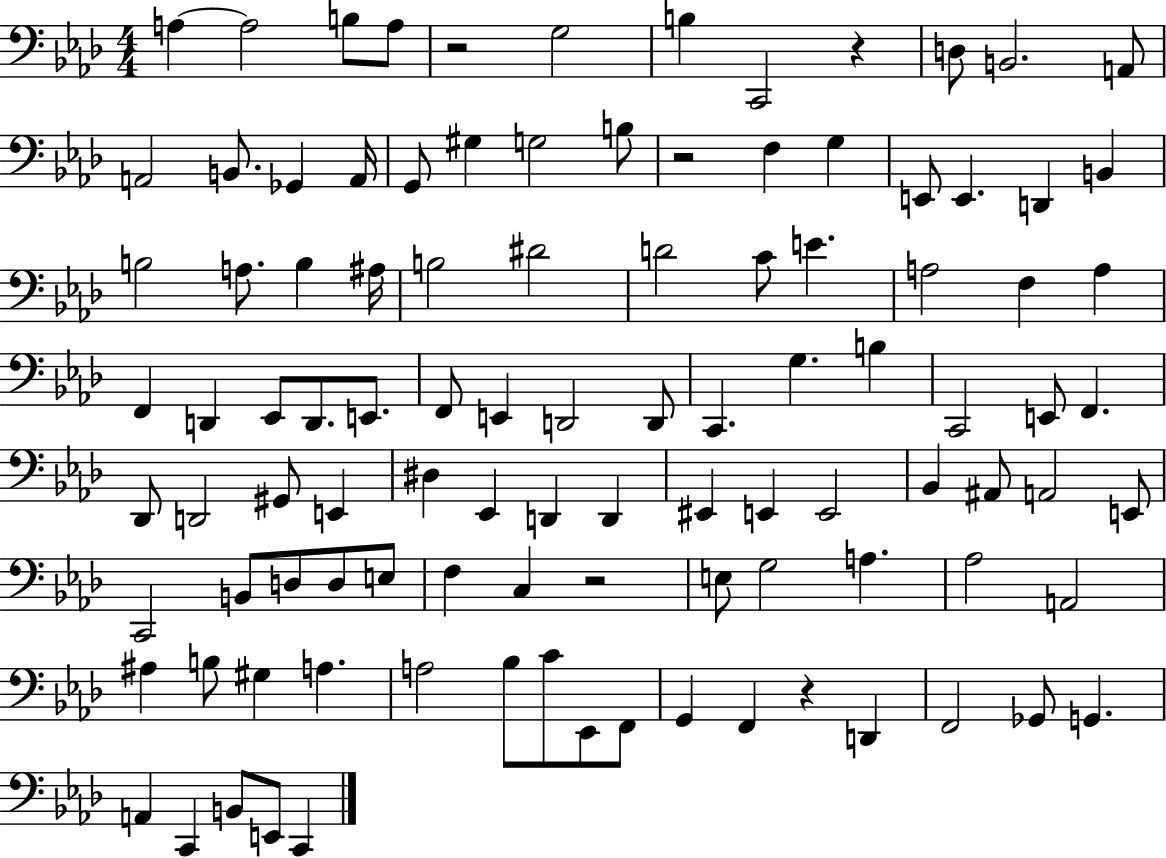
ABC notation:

X:1
T:
M:4/4
L:1/8
K:Ab clef=bass
=A,2- =A,4 =B, =A, | z4 G,4 | =B,2 C,,4 z2 | =D, =B,,6 =A,, |
=A,,4 =B,,3/2 _G,,2 =A,,/2 | G,, ^G,2 =G,4 =B, | z4 F,2 G,2 | =E,, =E,,3 =D,,2 =B,,2 |
=B,4 =A,3/2 =B,2 ^A,/2 | =B,4 ^D4 | =D4 C =E3 | =A,4 F,2 =A,2 |
F,,2 =D,,2 E,, =D,,3/2 =E,,3/2 | F,, =E,,2 =D,,4 =D,, | C,,3 G,3 =B,2 | C,,4 =E,, F,,3 |
D,, =D,,4 ^G,, =E,,2 | ^D,2 E,,2 =D,,2 =D,,2 | ^E,,2 =E,,2 =E,,4 | B,,2 ^A,, =A,,4 =E,, |
C,,4 =B,, =D, =D, =E, | F,2 C,2 z4 | =E, G,4 =A,3 | A,4 =A,,4 |
^A,2 =B, ^G,2 =A,3 | =A,4 B, C E,, F,, | G,,2 F,,2 z2 =D,,2 | F,,4 _G,, =G,,3 |
=A,,2 C,,2 =B,, =E,, C,,2 |]